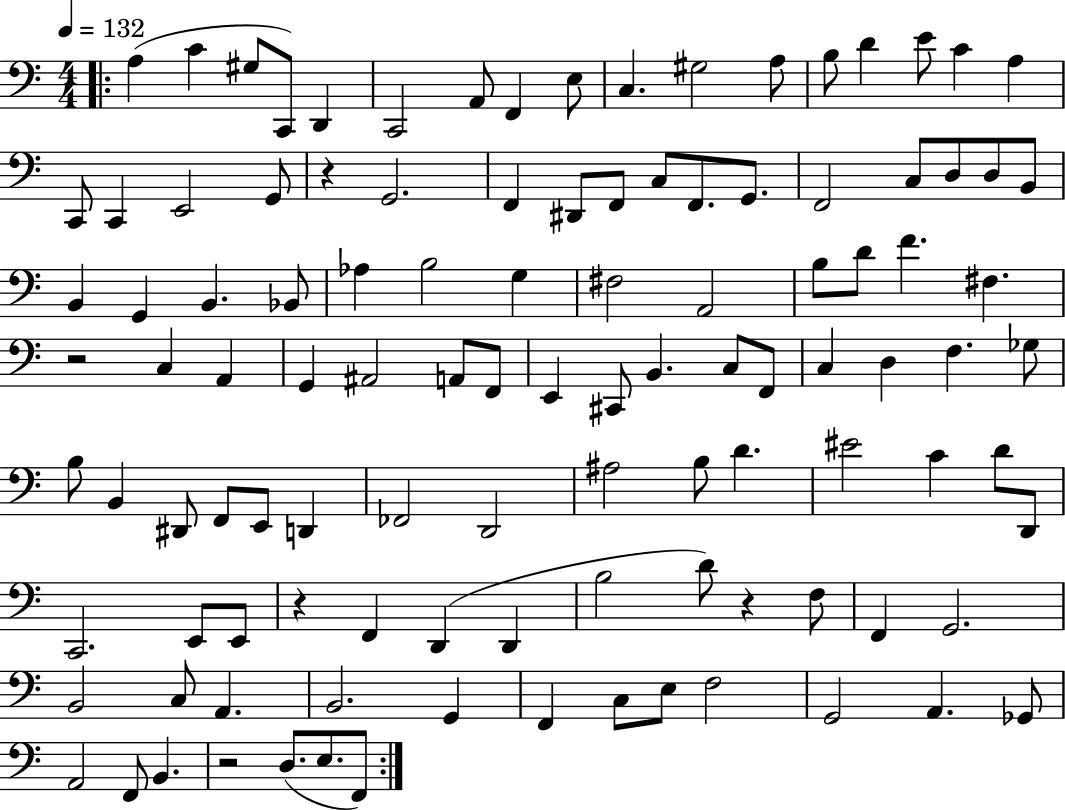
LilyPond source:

{
  \clef bass
  \numericTimeSignature
  \time 4/4
  \key c \major
  \tempo 4 = 132
  \repeat volta 2 { \bar ".|:" a4( c'4 gis8 c,8) d,4 | c,2 a,8 f,4 e8 | c4. gis2 a8 | b8 d'4 e'8 c'4 a4 | \break c,8 c,4 e,2 g,8 | r4 g,2. | f,4 dis,8 f,8 c8 f,8. g,8. | f,2 c8 d8 d8 b,8 | \break b,4 g,4 b,4. bes,8 | aes4 b2 g4 | fis2 a,2 | b8 d'8 f'4. fis4. | \break r2 c4 a,4 | g,4 ais,2 a,8 f,8 | e,4 cis,8 b,4. c8 f,8 | c4 d4 f4. ges8 | \break b8 b,4 dis,8 f,8 e,8 d,4 | fes,2 d,2 | ais2 b8 d'4. | eis'2 c'4 d'8 d,8 | \break c,2. e,8 e,8 | r4 f,4 d,4( d,4 | b2 d'8) r4 f8 | f,4 g,2. | \break b,2 c8 a,4. | b,2. g,4 | f,4 c8 e8 f2 | g,2 a,4. ges,8 | \break a,2 f,8 b,4. | r2 d8.( e8. f,8) | }
}